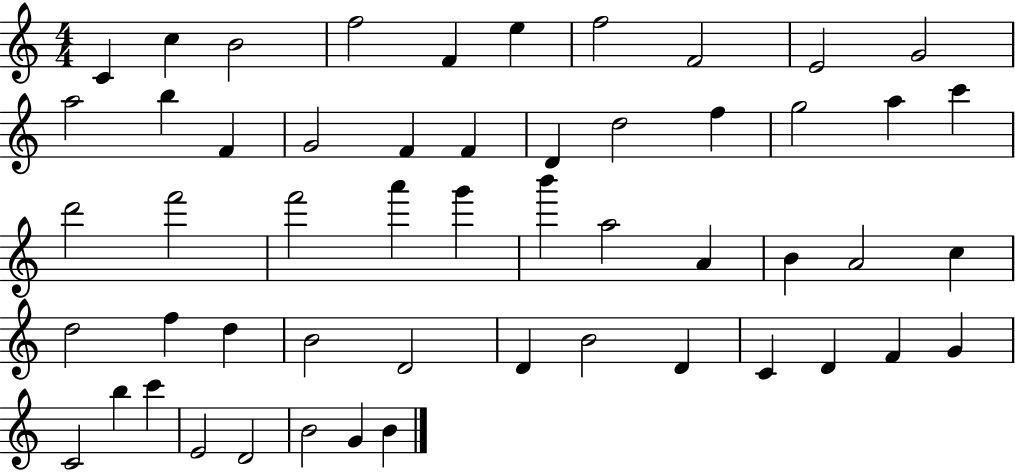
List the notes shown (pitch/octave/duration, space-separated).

C4/q C5/q B4/h F5/h F4/q E5/q F5/h F4/h E4/h G4/h A5/h B5/q F4/q G4/h F4/q F4/q D4/q D5/h F5/q G5/h A5/q C6/q D6/h F6/h F6/h A6/q G6/q B6/q A5/h A4/q B4/q A4/h C5/q D5/h F5/q D5/q B4/h D4/h D4/q B4/h D4/q C4/q D4/q F4/q G4/q C4/h B5/q C6/q E4/h D4/h B4/h G4/q B4/q